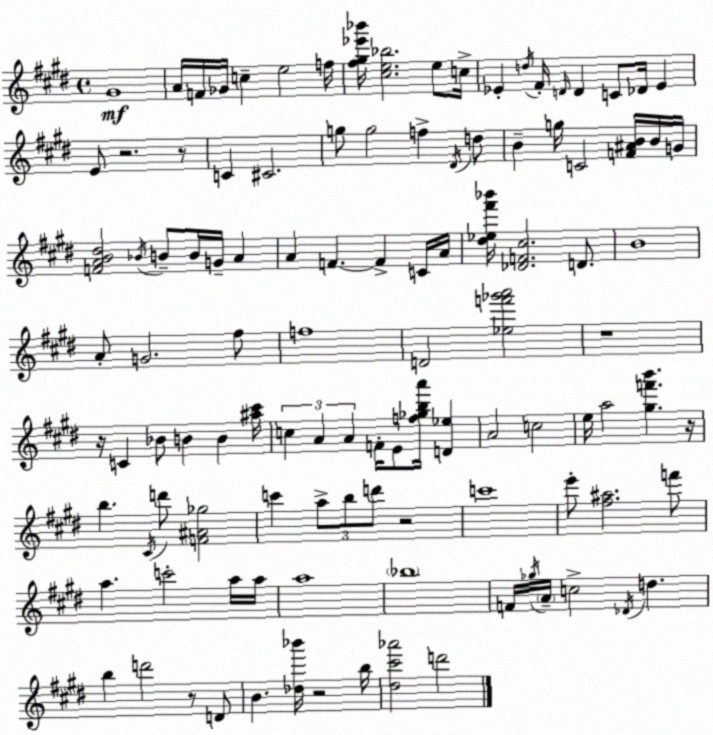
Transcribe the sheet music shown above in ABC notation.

X:1
T:
M:C
L:1/8
K:E
!mf!G8 | A/2 =F/2 _G/2 !tenuto!=c2 e4 =f/2 | [fg_e'_b']/2 [c=e_b]6 =e !accent!=c/2 | ._E2 {/=d/2} .F/2 {=D/2} =D2 =C _D/2 _E2 |
E z6 z | =C2 ^C6 | =g =g4 !accent!=f2 {/D/2} =d | !tenuto!B2 =g/2 =C4 [=F^AB]/2 B/2 =G/2 |
[=FABd]4 {/_B/2} !tenuto!=B =B/2 !tenuto!=G/2 A2 | A2 =F3- !accent!=F2 =C/2 A/2 | [d_ef'_b']/2 [_D=Fc]6 =D3/2 | B8 |
.A =G6 f | =f8 | =D4 [_e=f'_g'a']4 | z8 |
z/2 =C2 _B =B2 =B2 [^a^c']/2 | (3=c2 A2 A2 .=F/2 E [=f_gba']/2 [=D_e]2 | A4 =c4 | e/2 a4 [g=f'b']3 z/2 |
b3 {/C/2} =d' [=F^A_g]4 | =c'2 (3!accent!a b =d' z4 | =c'8 | .e' [f^a]6 =f' |
a3 .=c'4 a/2 a/2 | a8 | _b8 | =F/2 {/_g/2} !tenuto!A/2 !accent!=c4 {/_D/2} =d3 |
b2 =d'4 z =D | B3 [_d_b']/2 z4 =b/2 | [dc'_a']4 =d'4 |]